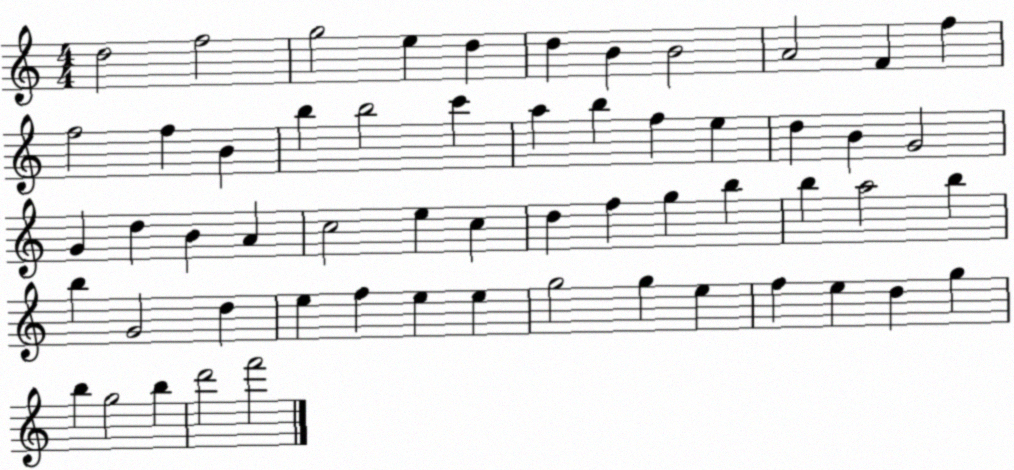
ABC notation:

X:1
T:
M:4/4
L:1/8
K:C
d4 f4 | g4 e2 d2 | d2 B2 B4 | A4 F2 f2 |
f4 f2 B2 | b2 b4 c'2 | a2 b2 f2 e2 | d2 B2 G4 |
G2 d2 B2 A2 | c4 e2 c2 | d2 f2 g2 b2 | b2 a4 b2 |
b2 G4 d2 | e2 f2 e2 e2 | g4 g2 e2 | f2 e2 d2 g2 |
b2 g4 b2 | d'4 f'4 |]